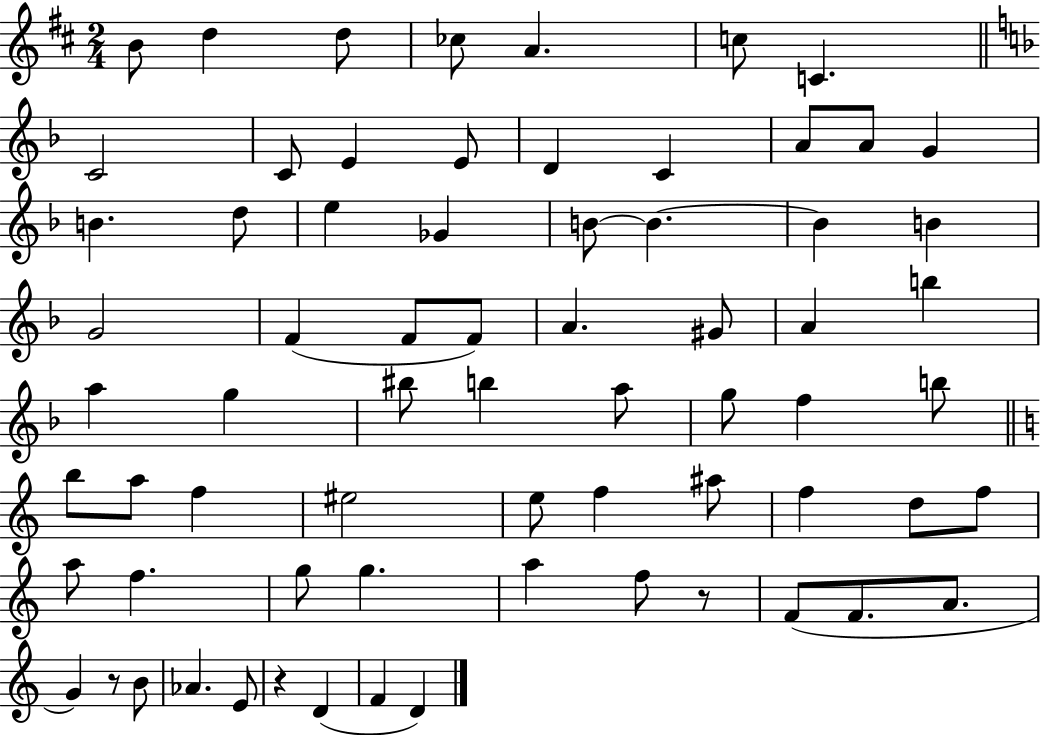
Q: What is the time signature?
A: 2/4